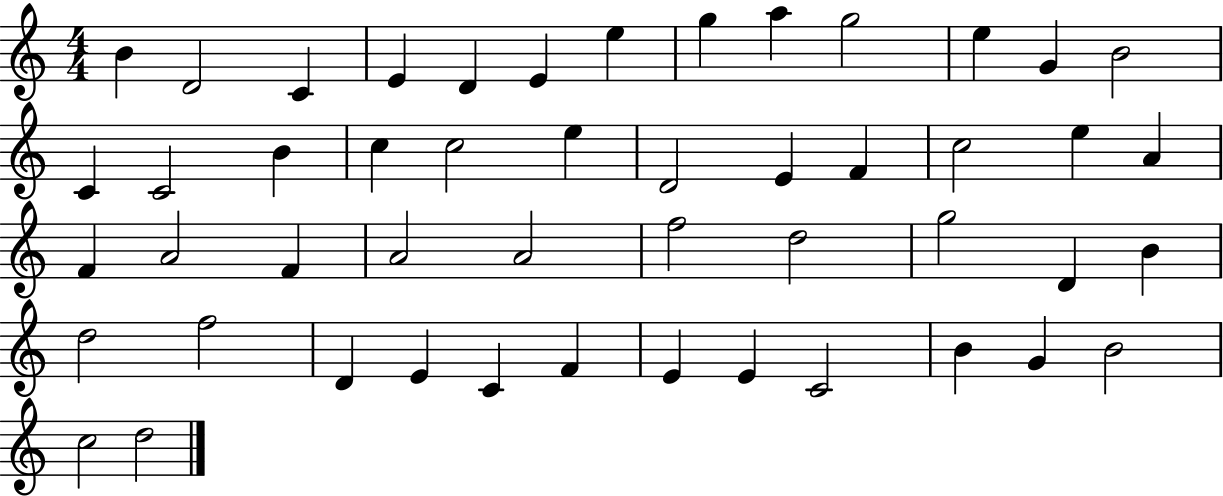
B4/q D4/h C4/q E4/q D4/q E4/q E5/q G5/q A5/q G5/h E5/q G4/q B4/h C4/q C4/h B4/q C5/q C5/h E5/q D4/h E4/q F4/q C5/h E5/q A4/q F4/q A4/h F4/q A4/h A4/h F5/h D5/h G5/h D4/q B4/q D5/h F5/h D4/q E4/q C4/q F4/q E4/q E4/q C4/h B4/q G4/q B4/h C5/h D5/h